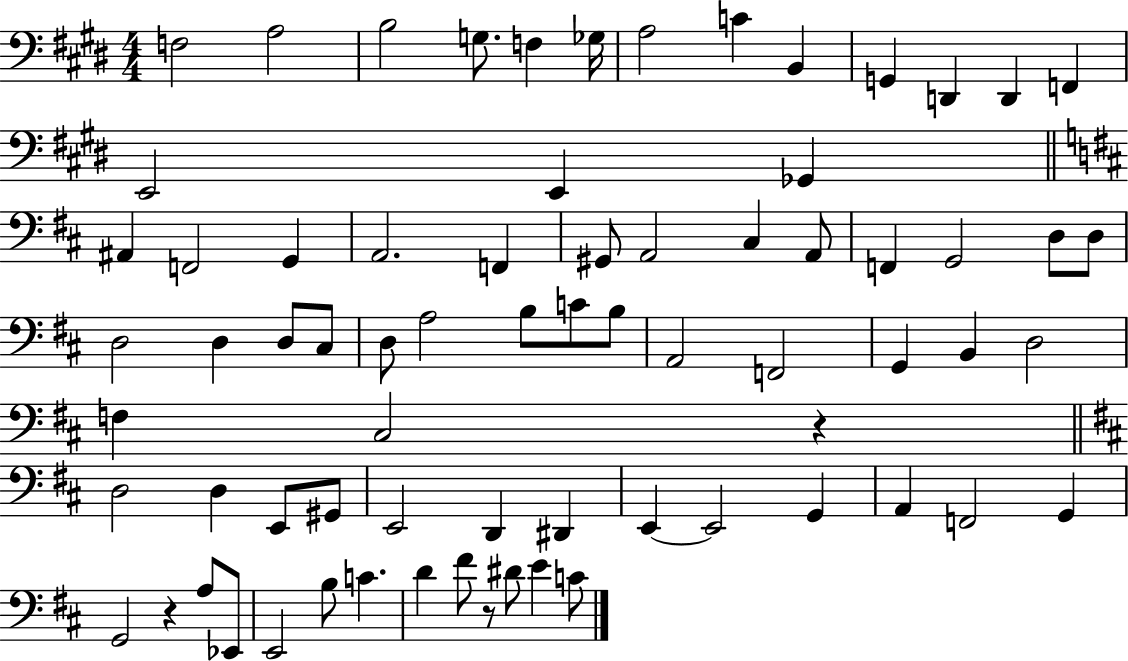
F3/h A3/h B3/h G3/e. F3/q Gb3/s A3/h C4/q B2/q G2/q D2/q D2/q F2/q E2/h E2/q Gb2/q A#2/q F2/h G2/q A2/h. F2/q G#2/e A2/h C#3/q A2/e F2/q G2/h D3/e D3/e D3/h D3/q D3/e C#3/e D3/e A3/h B3/e C4/e B3/e A2/h F2/h G2/q B2/q D3/h F3/q C#3/h R/q D3/h D3/q E2/e G#2/e E2/h D2/q D#2/q E2/q E2/h G2/q A2/q F2/h G2/q G2/h R/q A3/e Eb2/e E2/h B3/e C4/q. D4/q F#4/e R/e D#4/e E4/q C4/e